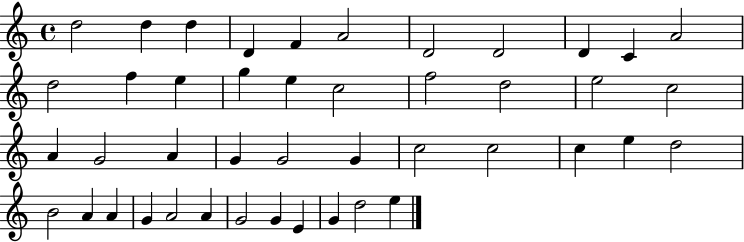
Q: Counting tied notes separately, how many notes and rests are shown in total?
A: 44